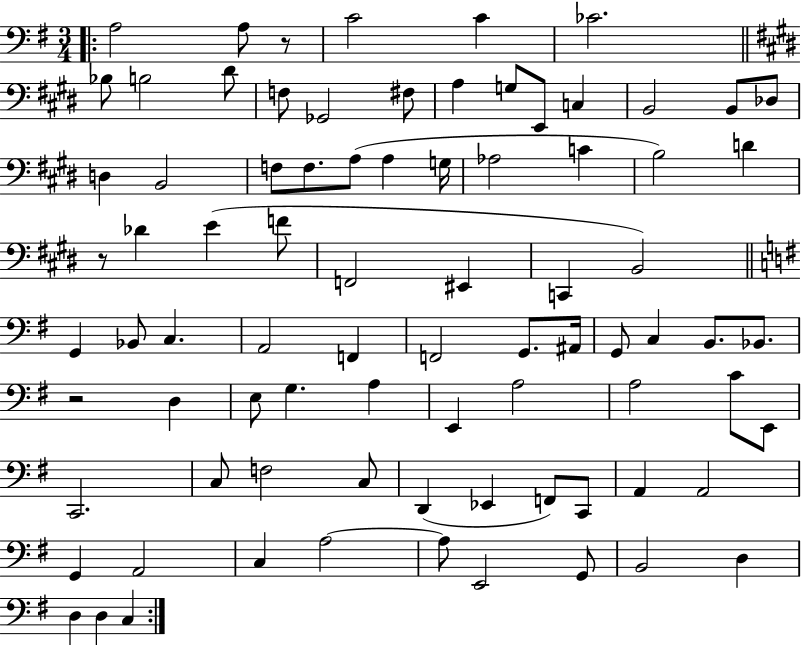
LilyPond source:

{
  \clef bass
  \numericTimeSignature
  \time 3/4
  \key g \major
  \repeat volta 2 { \bar ".|:" a2 a8 r8 | c'2 c'4 | ces'2. | \bar "||" \break \key e \major bes8 b2 dis'8 | f8 ges,2 fis8 | a4 g8 e,8 c4 | b,2 b,8 des8 | \break d4 b,2 | f8 f8. a8( a4 g16 | aes2 c'4 | b2) d'4 | \break r8 des'4 e'4( f'8 | f,2 eis,4 | c,4 b,2) | \bar "||" \break \key g \major g,4 bes,8 c4. | a,2 f,4 | f,2 g,8. ais,16 | g,8 c4 b,8. bes,8. | \break r2 d4 | e8 g4. a4 | e,4 a2 | a2 c'8 e,8 | \break c,2. | c8 f2 c8 | d,4( ees,4 f,8) c,8 | a,4 a,2 | \break g,4 a,2 | c4 a2~ | a8 e,2 g,8 | b,2 d4 | \break d4 d4 c4 | }
}